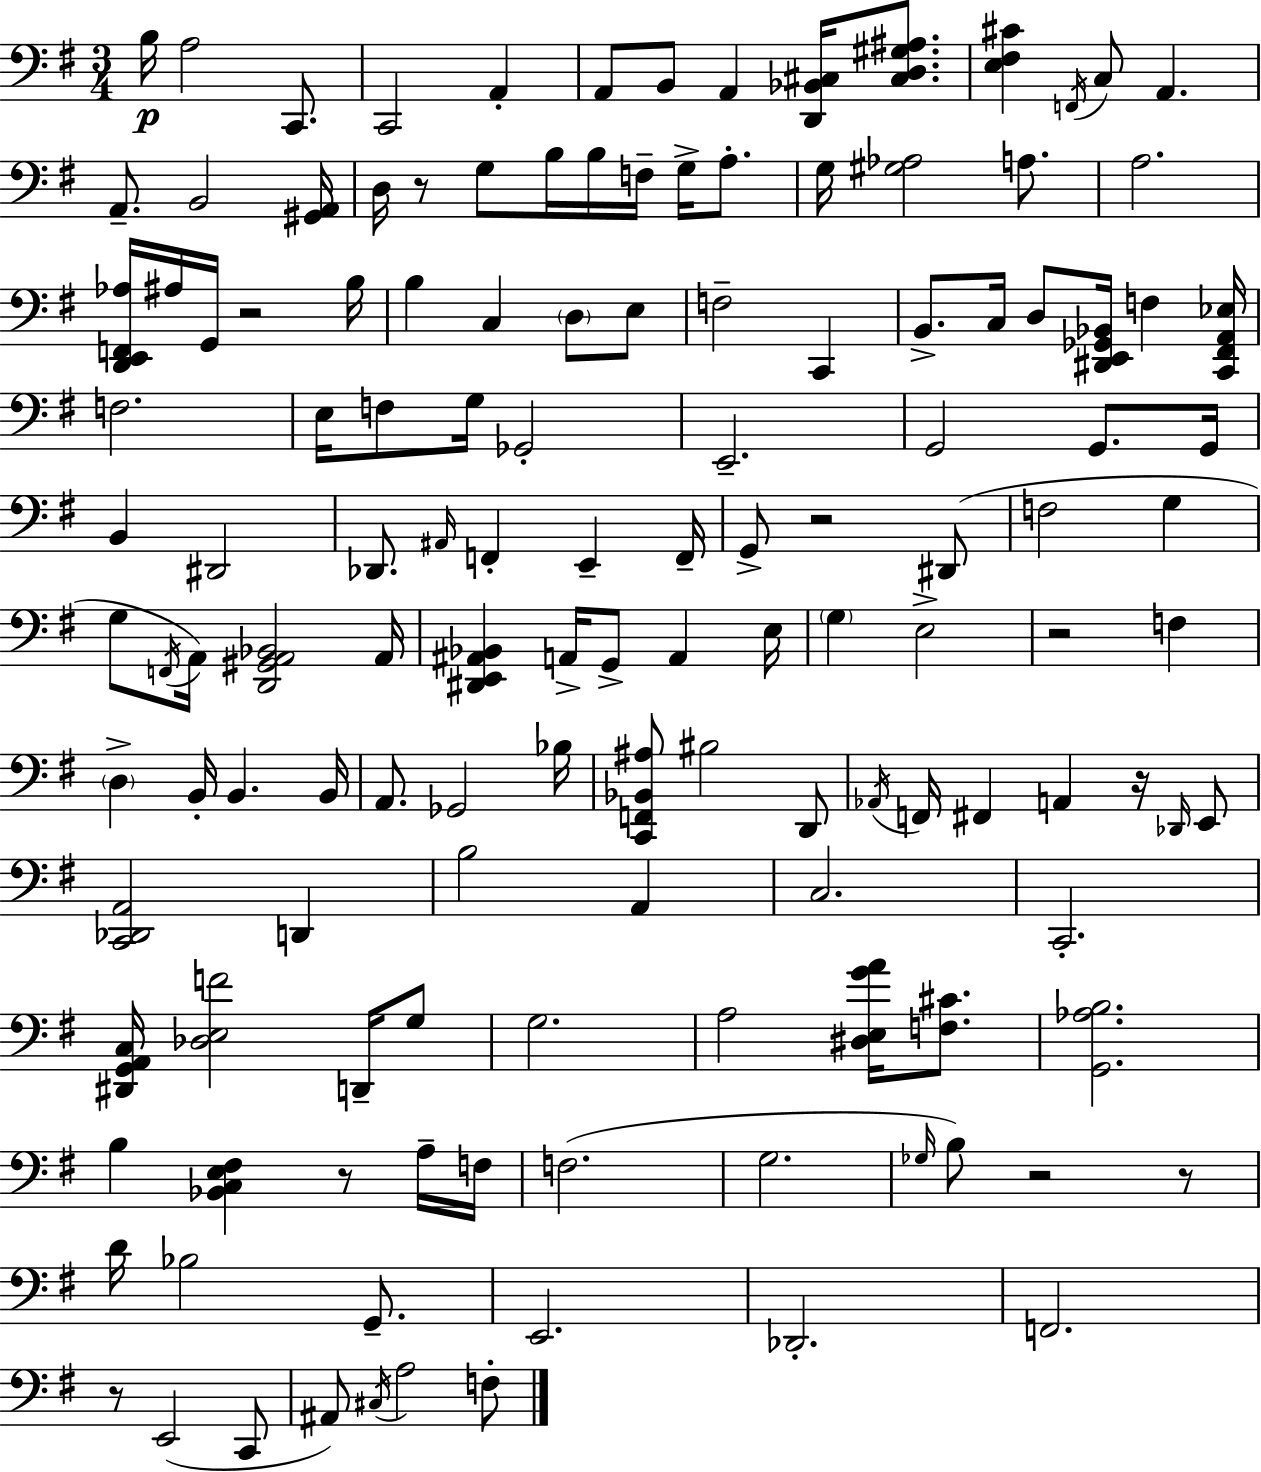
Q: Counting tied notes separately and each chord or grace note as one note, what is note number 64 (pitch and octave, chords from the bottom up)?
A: G3